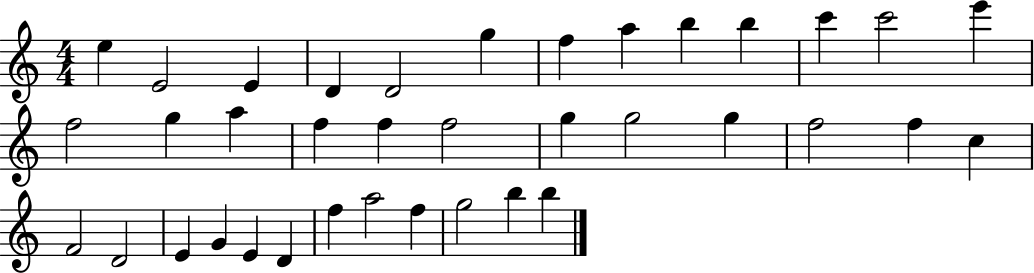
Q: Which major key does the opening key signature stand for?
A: C major